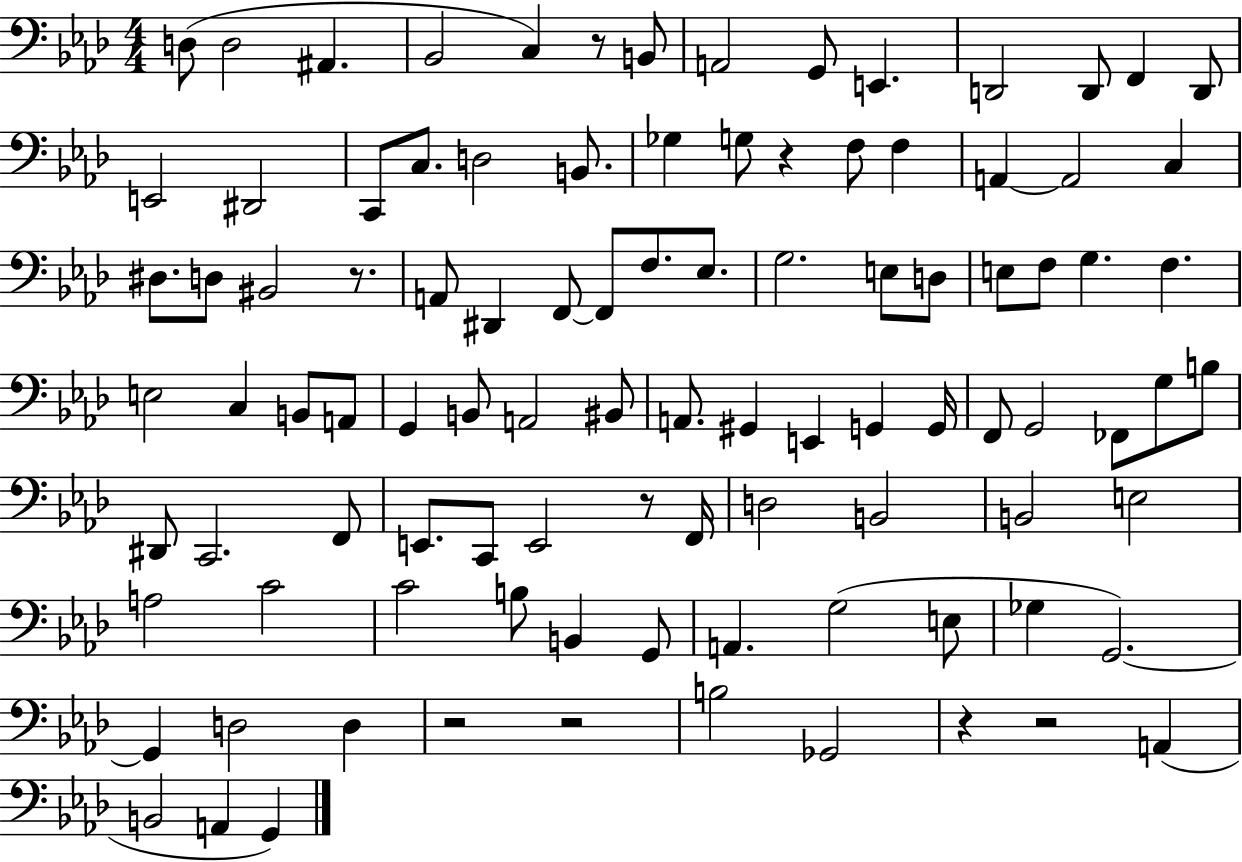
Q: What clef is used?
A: bass